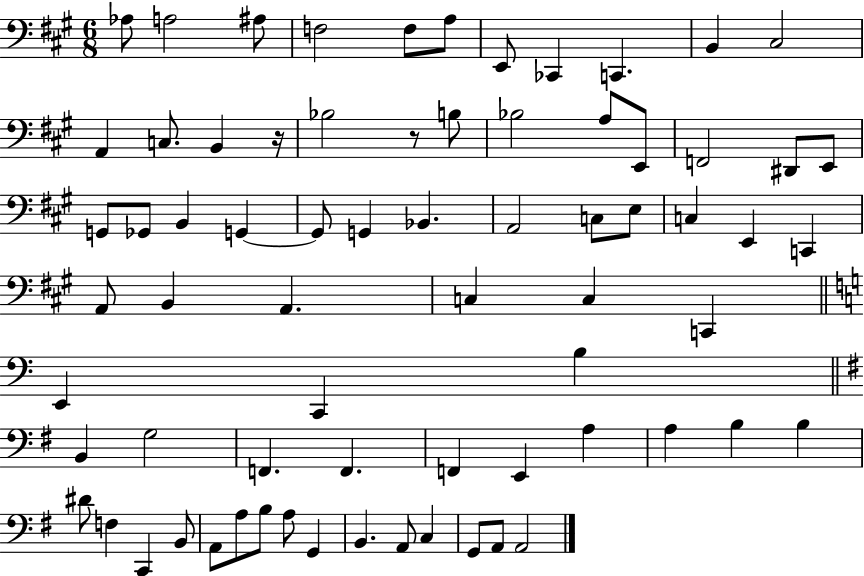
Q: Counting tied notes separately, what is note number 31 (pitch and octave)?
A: C3